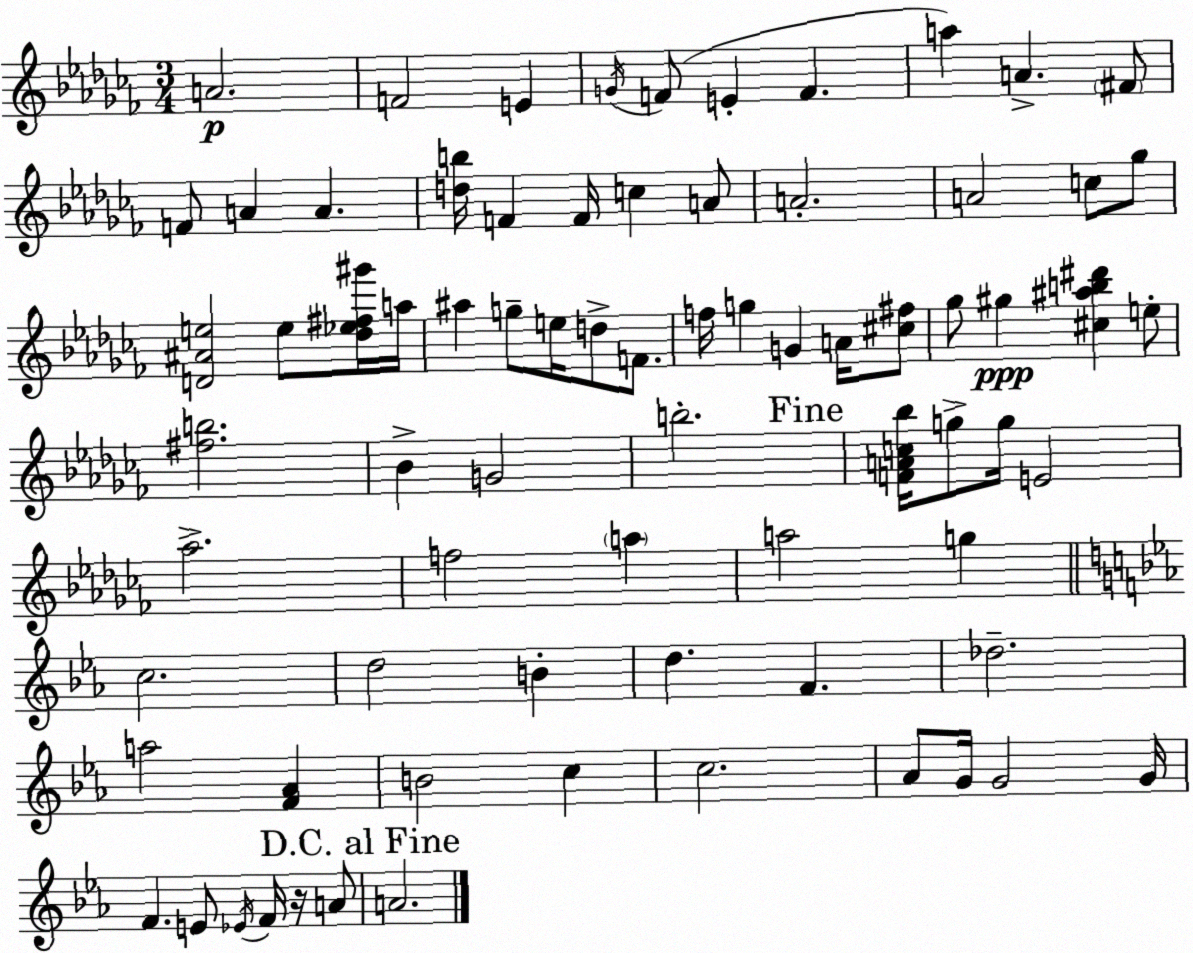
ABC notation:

X:1
T:
M:3/4
L:1/8
K:Abm
!p!=A6 | =F4 =E2 | {/=G/2} (=F .=E2 =F3 | =a2) !accent!=A3 ^F |
=F =A2 =A3 | [=d=b]/2 =F2 =F/2 =c2 =A | .=A6 | =A4 =c g |
[=D^A=e]4 =e [_d_e^f^g']/2 =a/2 | ^a2 !tenuto!=g =e/2 !accent!=d =F3/2 | =f/2 =g2 =G2 =A/2 [^c^f] | g !ppp!^g2 [^c^a=b^d']2 .=e |
[^f=b]6 | !accent!B2 =G4 | .=b6 "^Fine"| [=F=A=cb]/2 !accent!=g =g/2 =E4 |
!accent!a6 | =f4 =a2 | =a4 =g2 ||
K:Cm
c6 | d4 .=B2 | d3 F3 | !tenuto!_d6 |
=a4 [F_A]2 | =B4 c2 | c6 | A G/2 G4 G/2 |
F3 =E {/_E/2} F/2 z/2 =A | =A6 "^D.C. al Fine"|]